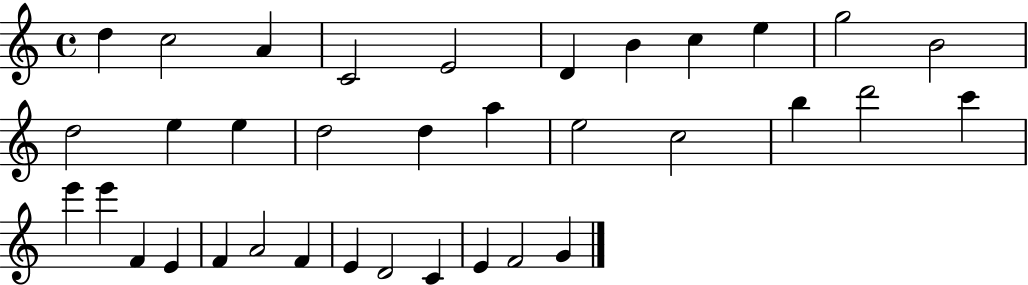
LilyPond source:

{
  \clef treble
  \time 4/4
  \defaultTimeSignature
  \key c \major
  d''4 c''2 a'4 | c'2 e'2 | d'4 b'4 c''4 e''4 | g''2 b'2 | \break d''2 e''4 e''4 | d''2 d''4 a''4 | e''2 c''2 | b''4 d'''2 c'''4 | \break e'''4 e'''4 f'4 e'4 | f'4 a'2 f'4 | e'4 d'2 c'4 | e'4 f'2 g'4 | \break \bar "|."
}